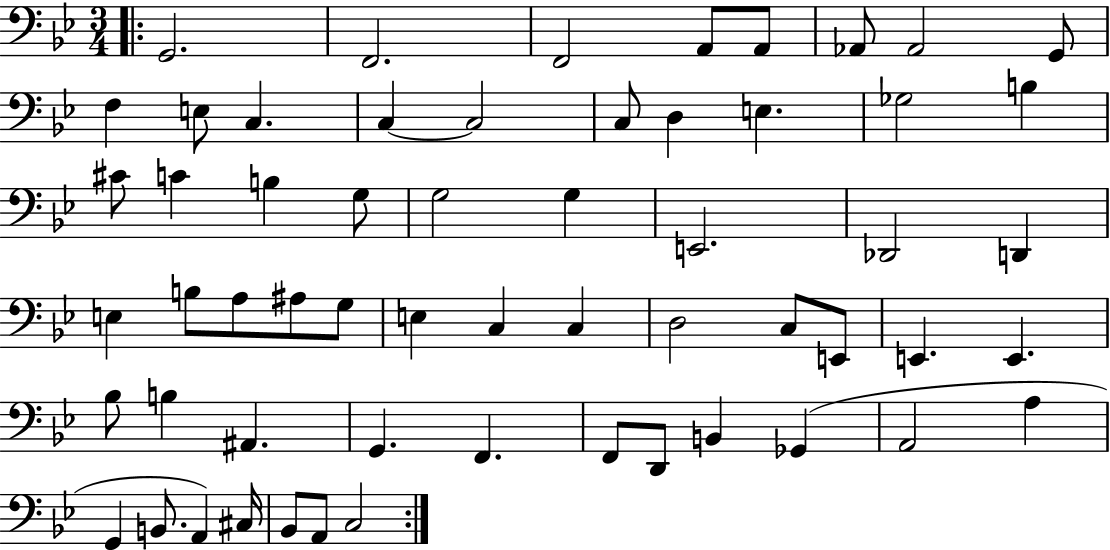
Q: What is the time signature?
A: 3/4